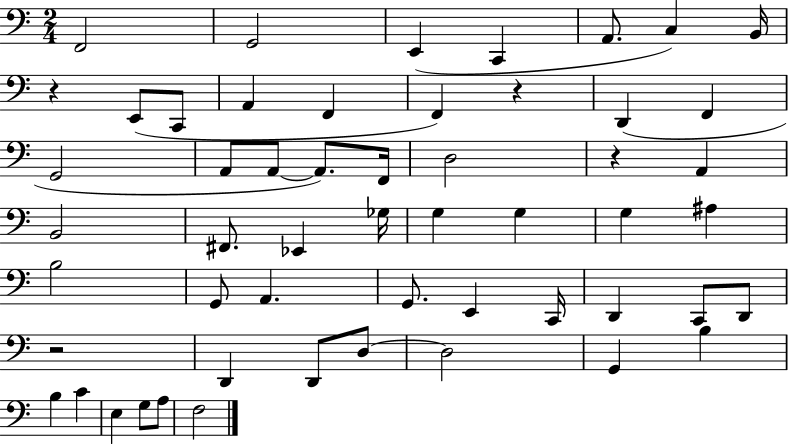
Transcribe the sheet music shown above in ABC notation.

X:1
T:
M:2/4
L:1/8
K:C clef=bass
F,,4 | G,,4 | (E,,2 C,,2 | A,,3/2 C,2) B,,/2 |
z2 (E,, C,, | A,,2 F,,2 | F,,2) z2 | (D,,2 F,,2 |
G,,4 | A,, A,,- A,,3/2) F,,/2 | D,4 | z2 A,,2 |
B,,4 | ^F,,3/2 _E,,2 _G,/2 | G,2 G,2 | G,2 ^A,2 |
B,4 | G,, A,,3 | G,,3/2 E,,2 C,,/2 | D,,2 C,, D,, |
z4 | D,,2 D,, D,- | D,4 | G,,2 B,2 |
B,2 C2 | E,2 G, A, | F,4 |]